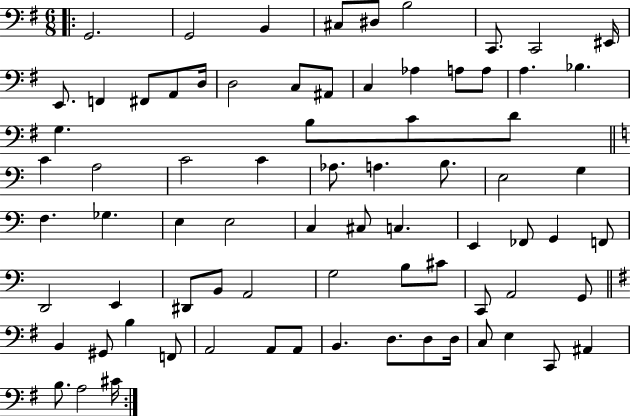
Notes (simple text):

G2/h. G2/h B2/q C#3/e D#3/e B3/h C2/e. C2/h E#2/s E2/e. F2/q F#2/e A2/e D3/s D3/h C3/e A#2/e C3/q Ab3/q A3/e A3/e A3/q. Bb3/q. G3/q. B3/e C4/e D4/e C4/q A3/h C4/h C4/q Ab3/e. A3/q. B3/e. E3/h G3/q F3/q. Gb3/q. E3/q E3/h C3/q C#3/e C3/q. E2/q Fb2/e G2/q F2/e D2/h E2/q D#2/e B2/e A2/h G3/h B3/e C#4/e C2/e A2/h G2/e B2/q G#2/e B3/q F2/e A2/h A2/e A2/e B2/q. D3/e. D3/e D3/s C3/e E3/q C2/e A#2/q B3/e. A3/h C#4/s